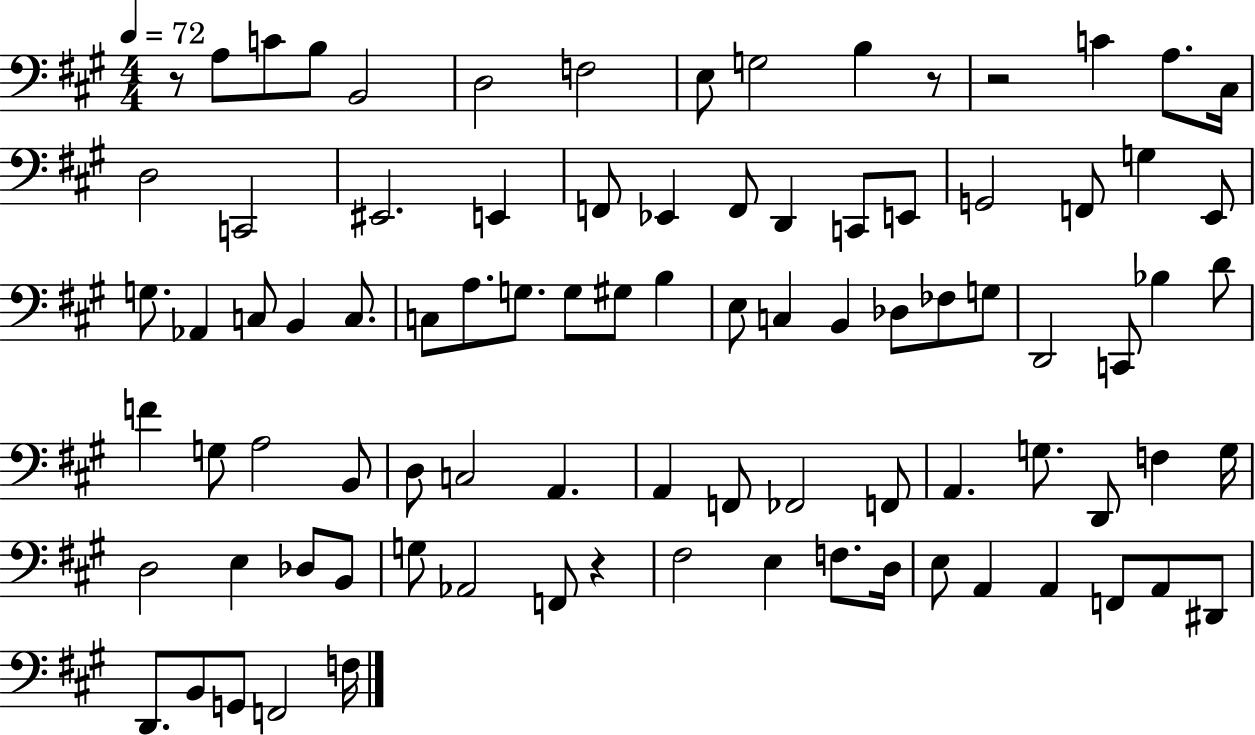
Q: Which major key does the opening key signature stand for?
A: A major